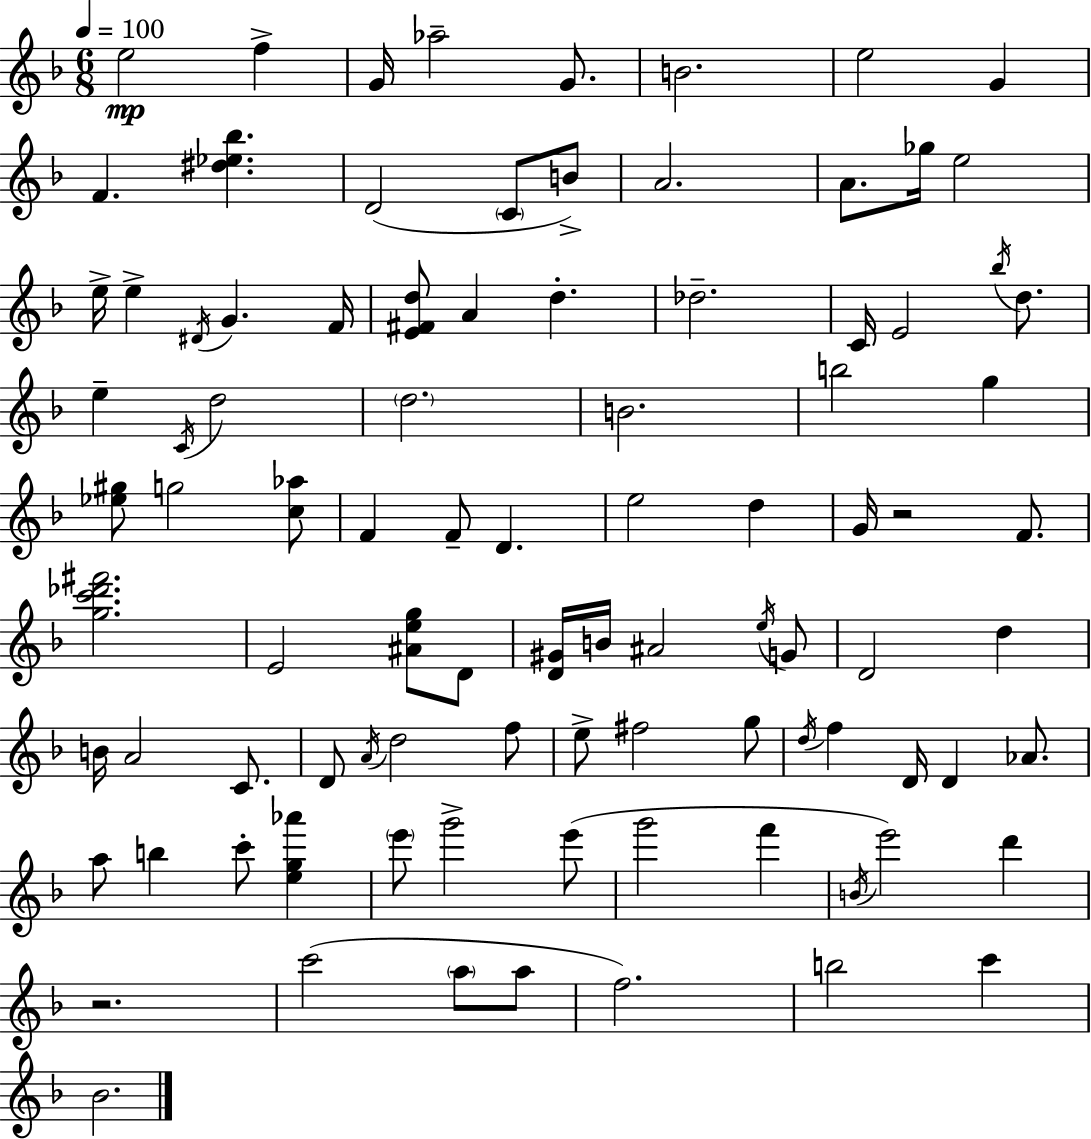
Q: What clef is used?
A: treble